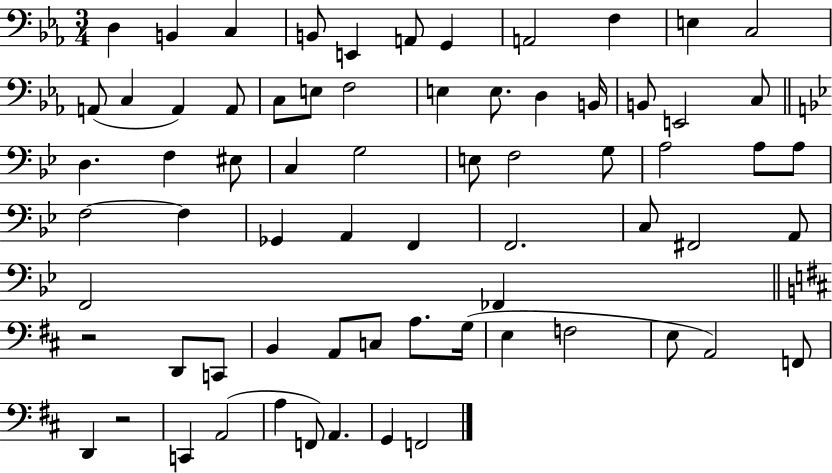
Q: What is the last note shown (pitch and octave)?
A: F2